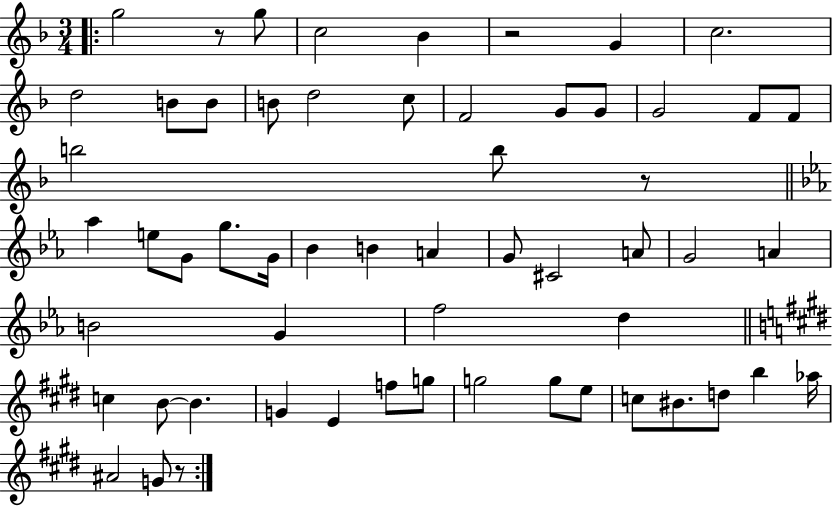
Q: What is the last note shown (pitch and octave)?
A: G4